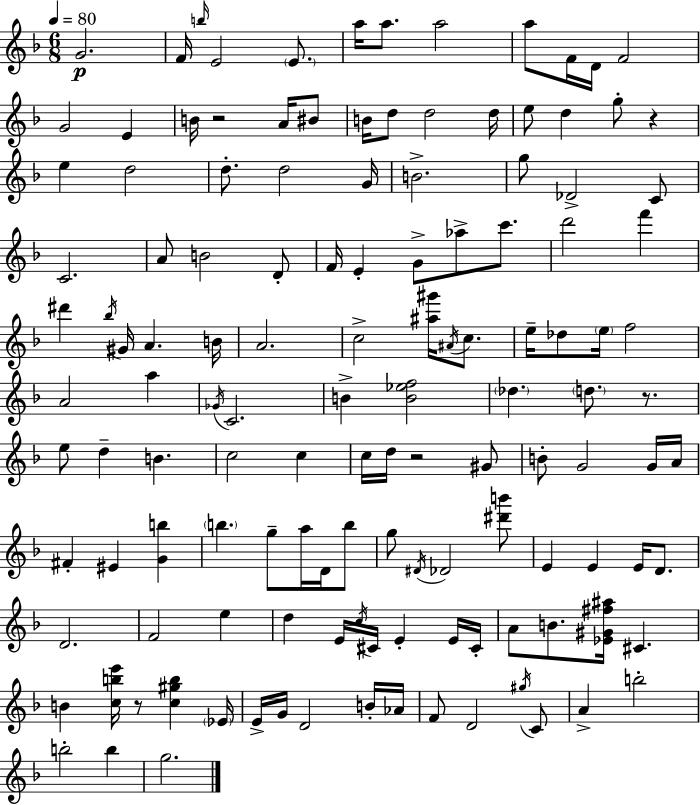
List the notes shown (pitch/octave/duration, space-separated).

G4/h. F4/s {B5/s} E4/h E4/e. A5/s A5/e. A5/h A5/e F4/s D4/s F4/h G4/h E4/q B4/s R/h A4/s B#4/e B4/s D5/e D5/h D5/s E5/e D5/q G5/e R/q E5/q D5/h D5/e. D5/h G4/s B4/h. G5/e Db4/h C4/e C4/h. A4/e B4/h D4/e F4/s E4/q G4/e Ab5/e C6/e. D6/h F6/q D#6/q {Bb5/s} G#4/s A4/q. B4/s A4/h. C5/h [A#5,G#6]/s {A#4/s} C5/e. E5/s Db5/e E5/s F5/h A4/h A5/q {Gb4/s} C4/h. B4/q [B4,Eb5,F5]/h Db5/q. D5/e. R/e. E5/e D5/q B4/q. C5/h C5/q C5/s D5/s R/h G#4/e B4/e G4/h G4/s A4/s F#4/q E#4/q [G4,B5]/q B5/q. G5/e A5/s D4/s B5/e G5/e {D#4/s} Db4/h [D#6,B6]/e E4/q E4/q E4/s D4/e. D4/h. F4/h E5/q D5/q E4/s {C5/s} C#4/s E4/q E4/s C#4/s A4/e B4/e. [Eb4,G#4,F#5,A#5]/s C#4/q. B4/q [C5,B5,E6]/s R/e [C5,G#5,B5]/q Eb4/s E4/s G4/s D4/h B4/s Ab4/s F4/e D4/h {G#5/s} C4/e A4/q B5/h B5/h B5/q G5/h.